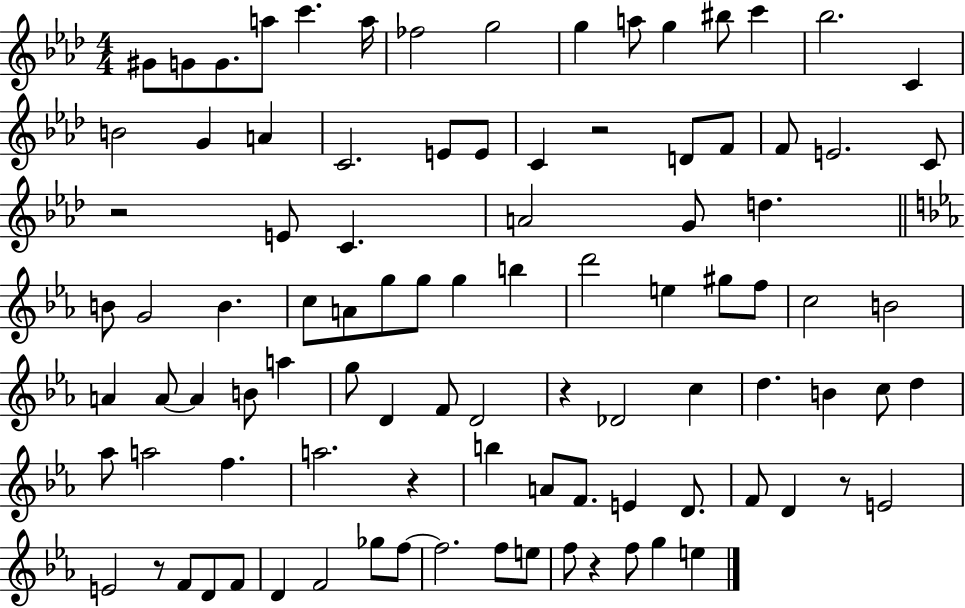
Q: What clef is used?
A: treble